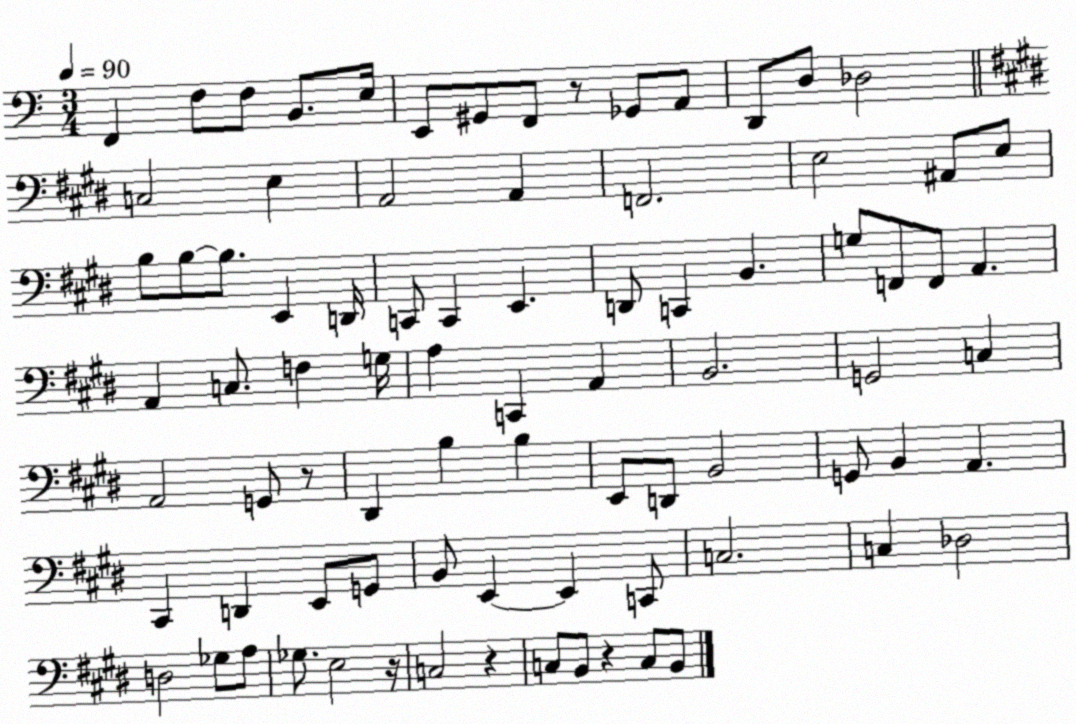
X:1
T:
M:3/4
L:1/8
Q:1/4=90
K:C clef=bass
F,,2 F, F, B,,3/2 E,/2 | E,, ^G,, F,, z _G,, A,, | D,, D, _D,4 ||
K:E clef=bass
=C,4 E,2 | A,,4 A,,2 | =F,,6 | E,4 ^A,, E, |
B, B,- B,3/2 E,,2 =D,,/2 | =C,, =C,,2 E,,3 | =D,, =C,,2 B,,3 | =G, =F,, =F,, A,,3 |
A,,2 =C,3/2 =F,2 =G,/2 | A,2 =C,,2 A,,2 | B,,6 | =G,,4 =C,2 |
A,,4 =G,, z | D,,2 B,2 B,2 | E,, =D,, B,,4 | =G,, B,,2 A,,3 |
C,,2 =D,,2 E,, =G,, | B,, E,,2- E,,2 =C,, | =C,6 | =C,2 _D,4 |
=D,4 _G, A, | _G,3/2 E,4 z/2 | =C,4 z2 | =C, B,, z2 =C, B,, |]